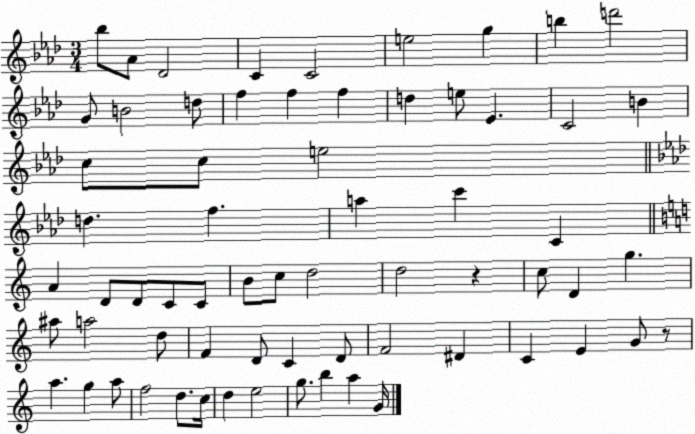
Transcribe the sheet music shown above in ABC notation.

X:1
T:
M:3/4
L:1/8
K:Ab
b A D4 | C2 C4 | =e4 g2 | =b2 =d'4 |
G =B4 =d | f2 f2 f2 | =d2 =e _E3 | C4 =B2 |
c c =e4 ||
K:Ab
=d3 f3 | =a2 c'2 C2 ||
K:C
A2 D D C C | B c d4 | d4 z2 | c D2 g3 |
^a =a4 d | F2 D C2 D | F4 ^D2 | C2 E2 G z |
a3 g2 a | f4 d3/2 c/2 | d2 e4 | g3/2 b2 a2 G/2 |]